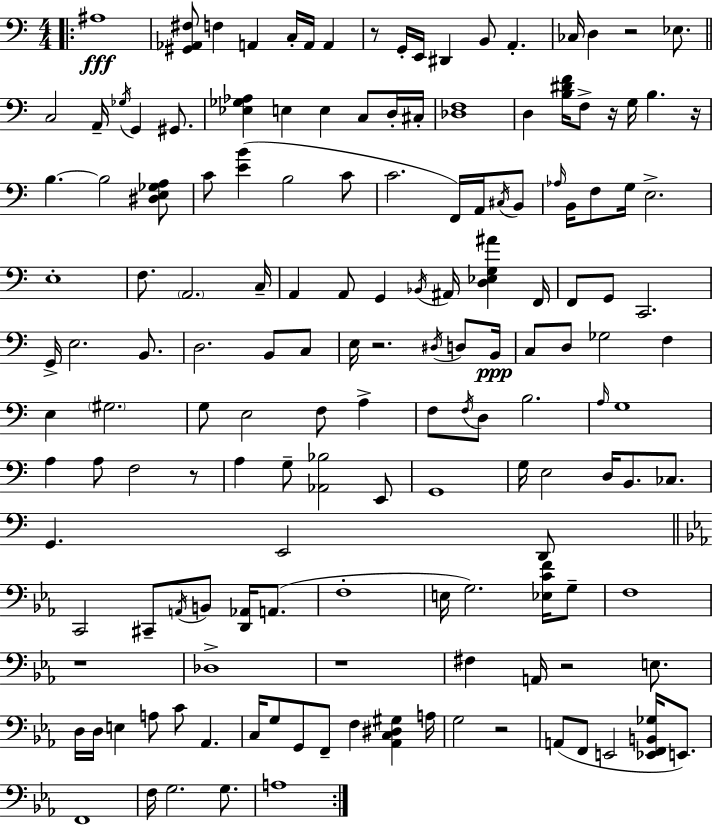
X:1
T:
M:4/4
L:1/8
K:Am clef=bass
|: !fff!^A,8 | [^G,,_A,,^F,] =F,2 =A,,2 .C,/2 =A,,/2 =A,,2 | z .G,,/2 E,,/2 ^D,,2 B,, .A,,3 | _C,/2 D,2 z4 _E,3/2 ||
K:C clef=bass
C,4 !tenuto!A,,/2 {/_G,/2} =G,,2 ^G,,3/2 | [_E,_G,_A,]2 =E,2 =E,2 C, .D,/2 .^C,/2 | [_D,F,]8 | D,2 [B,^DF]/2 !accent!F, z/2 G,/2 B,3 z/2 |
B,3- B,4 [^D,E,_G,A,] | C ([EB]2 B,4 C | C6 F,,/2) A,,/2 {/^C,/2} B,, | {_A,/2} B,,/2 F, G,/2 !accent!E,6 |
.E,8 | F,3/2 A,,6 !tenuto!C,/2 | A,,2 A,, G,,2 {/_B,,/2} ^A,,/2 [D,_E,G,^A]2 F,,/2 | F,, G,, C,,6 |
!accent!G,,/2 E,6 B,,3/2 | D,6 B,, C, | E,/2 z6 {/^D,/2} =D, !ppp!B,,/2 | C, D, _G,4 F,2 |
E,2 ^G,6 | G, E,4 F, !accent!A,2 | F, {/F,/2} D, B,6 | {A,/2} G,8 |
A,2 A, F,4 z | A,2 !tenuto!G, [_A,,_B,]4 E,, | G,,8 | G,/2 E,4 D,/2 B,,3/2 _C,3/2 |
G,,3 E,,4 D,, ||
K:Eb clef=bass
C,,4 !tenuto!^C,, {/=A,,/2} =B,, [D,,_A,,]/2 (=A,,3/2 | .F,8 | =E,/2 G,6) [_E,CF]/2 !tenuto!G, | F,8 |
z8 | !accent!_D,8 | z8 | ^F,2 =A,,/2 z4 =E,3/2 |
D,/2 D,/2 =E,2 =A, C _A,,3 | C,/2 G, G,, !tenuto!F,, F,2 [A,,C,^D,^G,]2 =A,/2 | G,4 z4 | (=A,, F,, =E,,4 [_E,,F,,=B,,_G,]/2 =E,,3/2) |
F,,8 | F,/2 G,6 G,3/2 | =A,8 :|